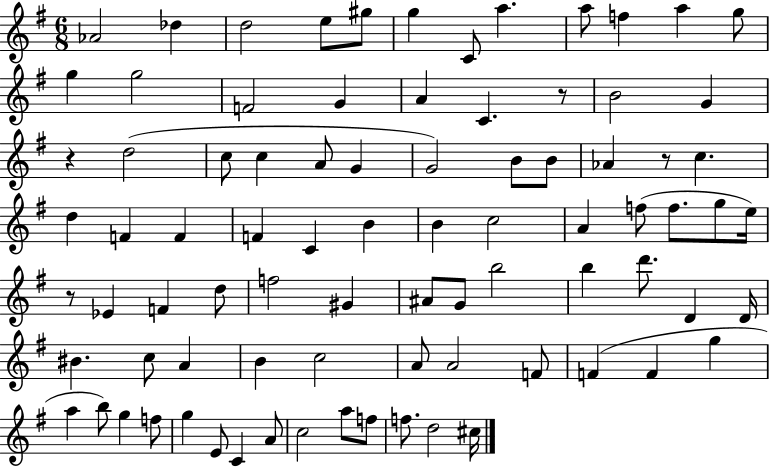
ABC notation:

X:1
T:
M:6/8
L:1/8
K:G
_A4 _d2 | d4 e ^g | g2 C a3 | a =f2 a2 g |
g2 g4 | =F4 G2 | A2 C3 z | B4 G2 |
z2 (d4 | c c2 A G2 | G4) B B | _A2 z c3 |
d2 =F2 =F2 | =F2 C2 B2 | B2 c4 | A2 (=f =f3/2 g e/2) |
z _E2 =F2 d | =f4 ^G2 | ^A G b4 | b2 d'3/2 D2 D/2 |
^B3 c A2 | B2 c4 | A A4 =F | (=F2 =F2 g2 |
a2 b) g2 =f | g2 E C2 A | c4 a =f | =f3/2 d4 ^c/2 |]